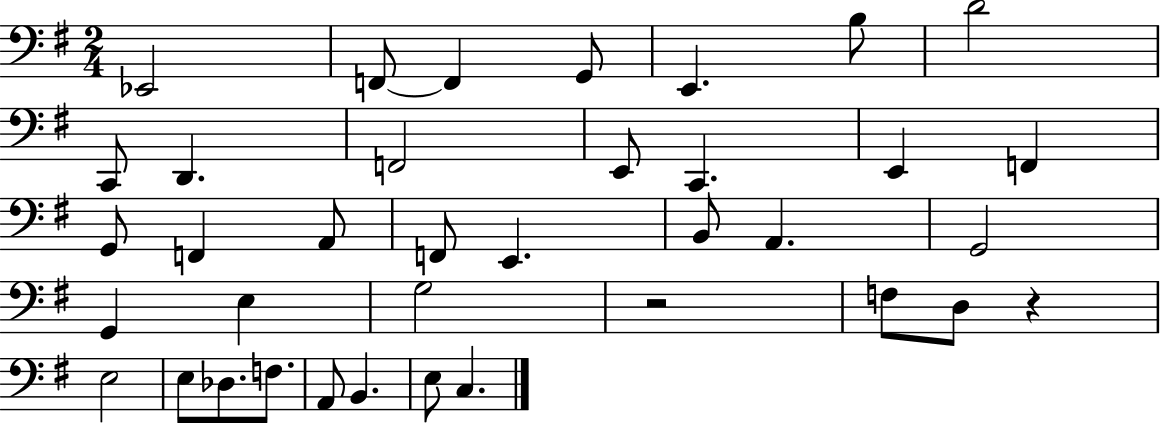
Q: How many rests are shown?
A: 2